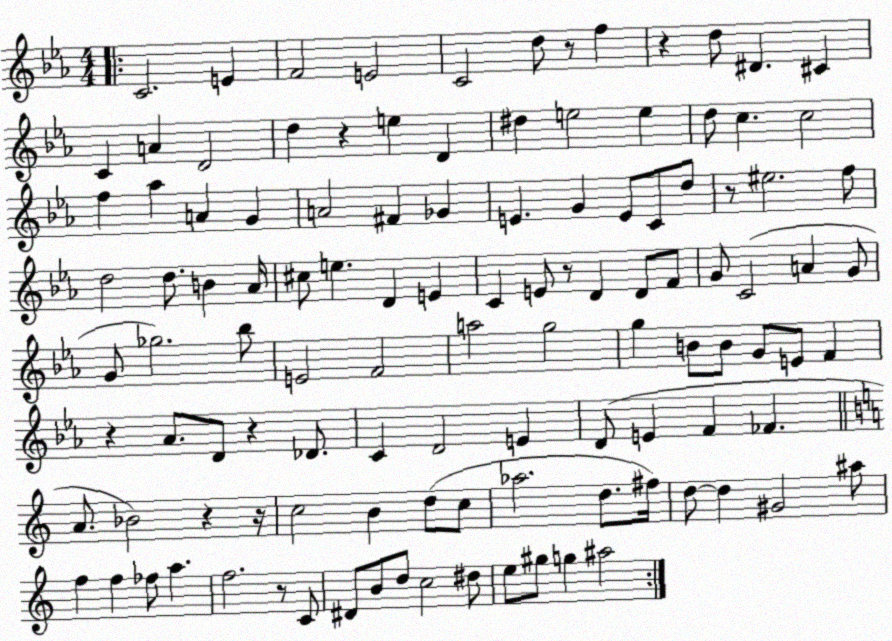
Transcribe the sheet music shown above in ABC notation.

X:1
T:
M:4/4
L:1/8
K:Eb
|: C6 =E2 | F4 =E4 | C4 d z f2 | z2 d ^D3 ^C2 |
C2 =A2 D4 | d2 z2 =e2 D2 | ^d2 =e4 =e2 | d c3 c4 |
f2 a2 =A2 G2 | =A4 ^F2 _G2 | =E3 G2 =E C d | z ^e6 f |
d4 d3/2 =B2 A/2 | ^c =e3 D2 =E2 | C2 =E z D2 D F | G (C4 =A2 G |
G _g6) b | =E4 F4 | =a4 g4 | g2 =B =B G =E F2 |
z2 A3/2 D z2 _D3/2 | C2 D4 =E2 | (D =E2 F2 _F3 ||
K:C
A3/2 _B4) z2 z/2 | c4 B2 (d c | _a6 d3/2 ^f/2) | d- d2 ^G4 ^a |
f2 f2 _f a3 | f6 z C | ^D B =d c4 ^d | e ^g =g2 ^a4 :|